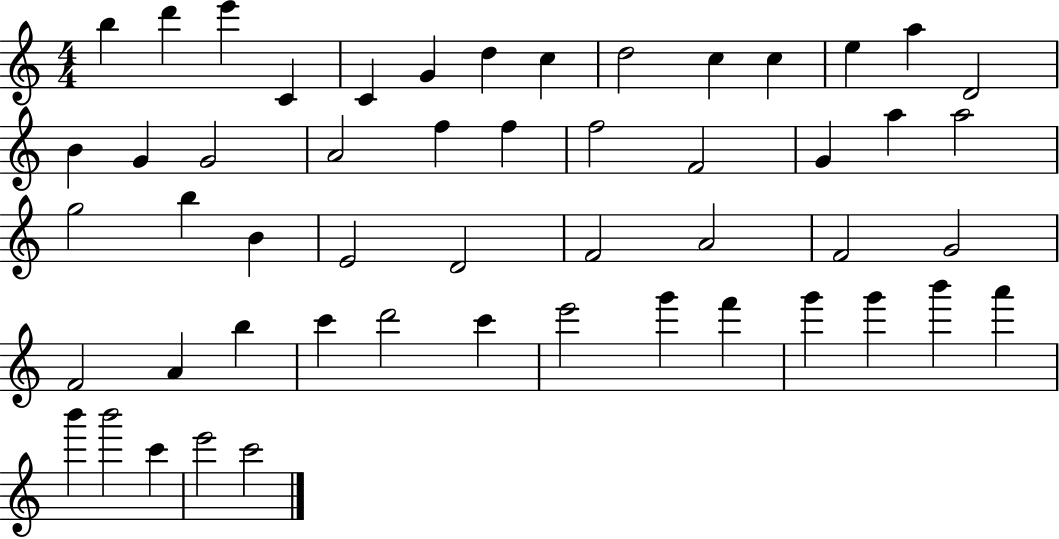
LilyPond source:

{
  \clef treble
  \numericTimeSignature
  \time 4/4
  \key c \major
  b''4 d'''4 e'''4 c'4 | c'4 g'4 d''4 c''4 | d''2 c''4 c''4 | e''4 a''4 d'2 | \break b'4 g'4 g'2 | a'2 f''4 f''4 | f''2 f'2 | g'4 a''4 a''2 | \break g''2 b''4 b'4 | e'2 d'2 | f'2 a'2 | f'2 g'2 | \break f'2 a'4 b''4 | c'''4 d'''2 c'''4 | e'''2 g'''4 f'''4 | g'''4 g'''4 b'''4 a'''4 | \break b'''4 b'''2 c'''4 | e'''2 c'''2 | \bar "|."
}